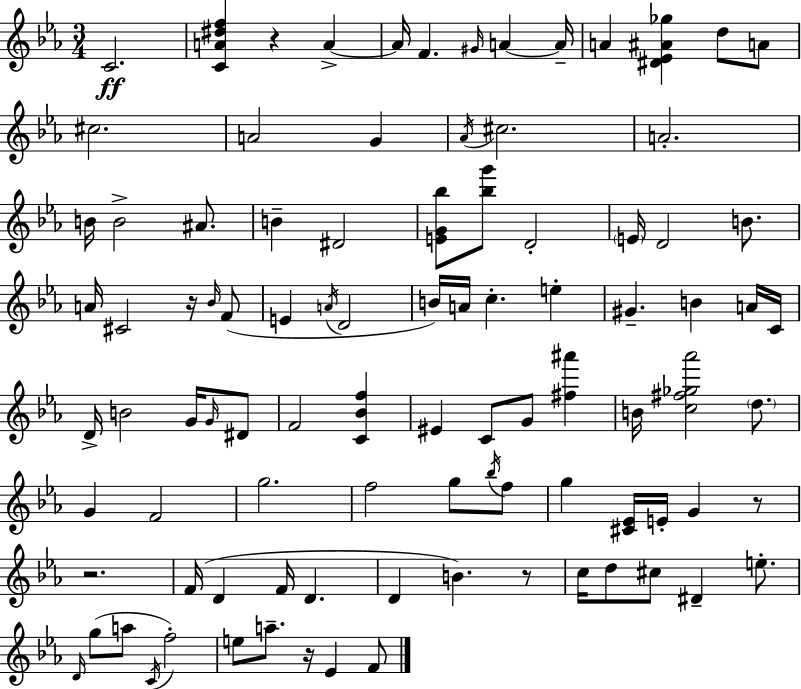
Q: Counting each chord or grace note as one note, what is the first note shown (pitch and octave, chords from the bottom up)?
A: C4